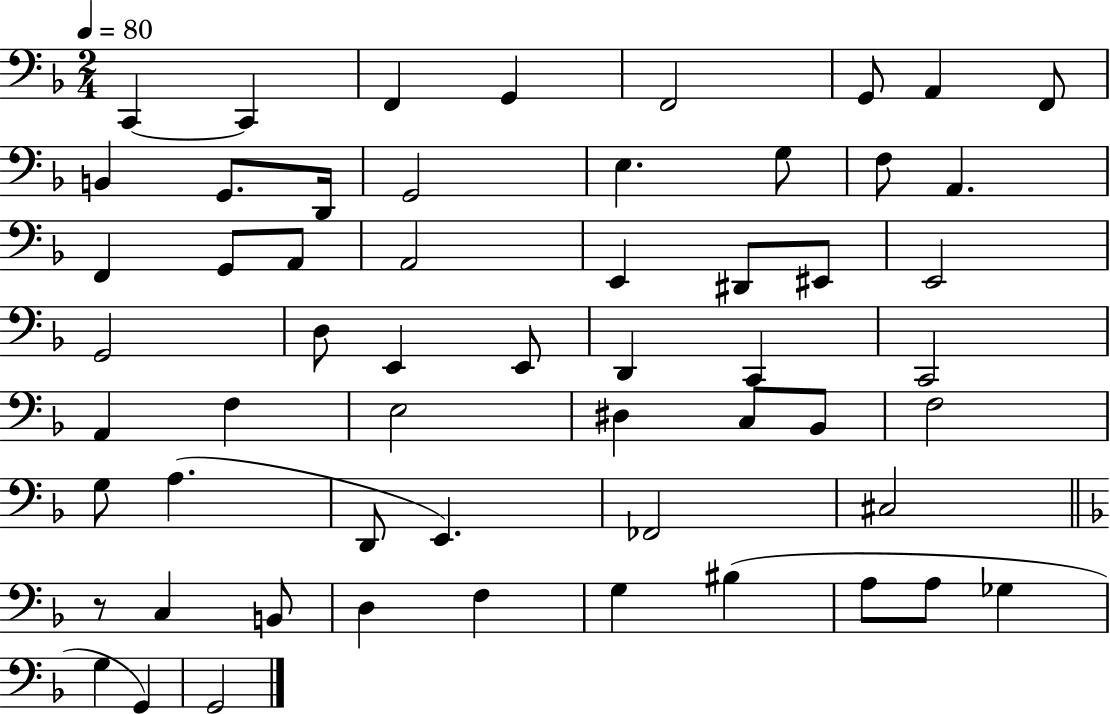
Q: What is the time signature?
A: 2/4